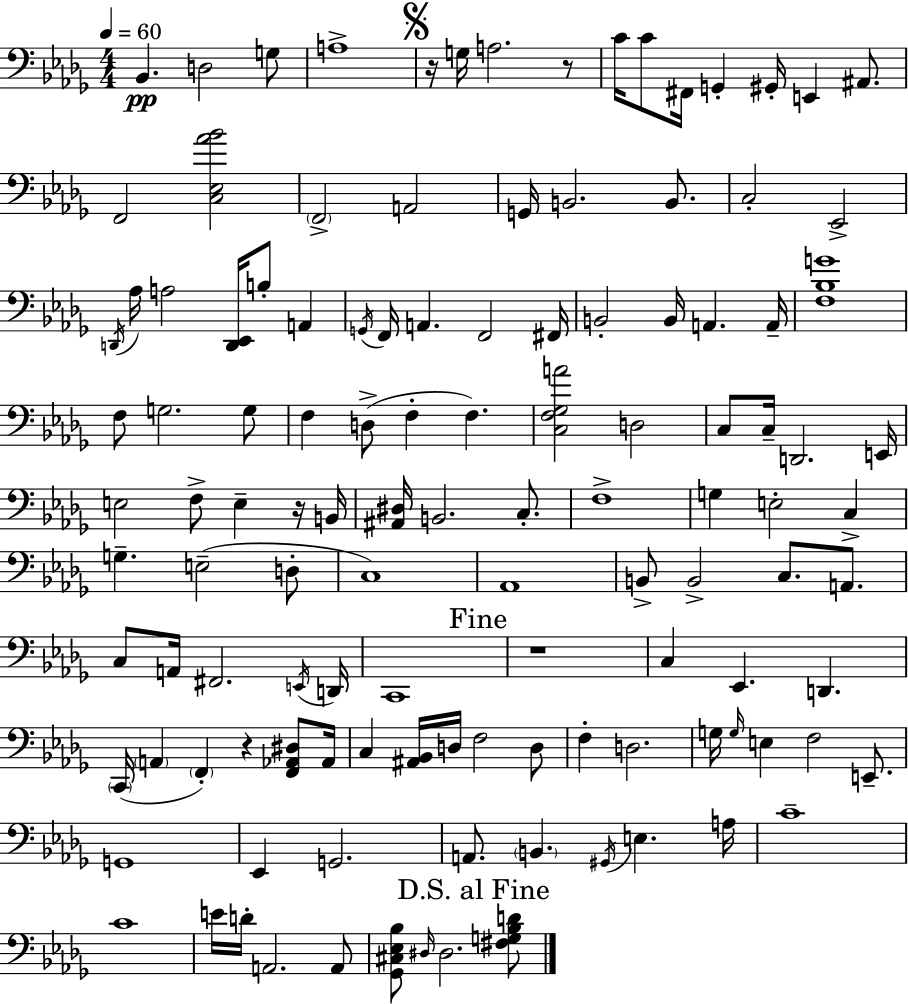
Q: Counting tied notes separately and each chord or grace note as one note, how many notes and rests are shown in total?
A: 120